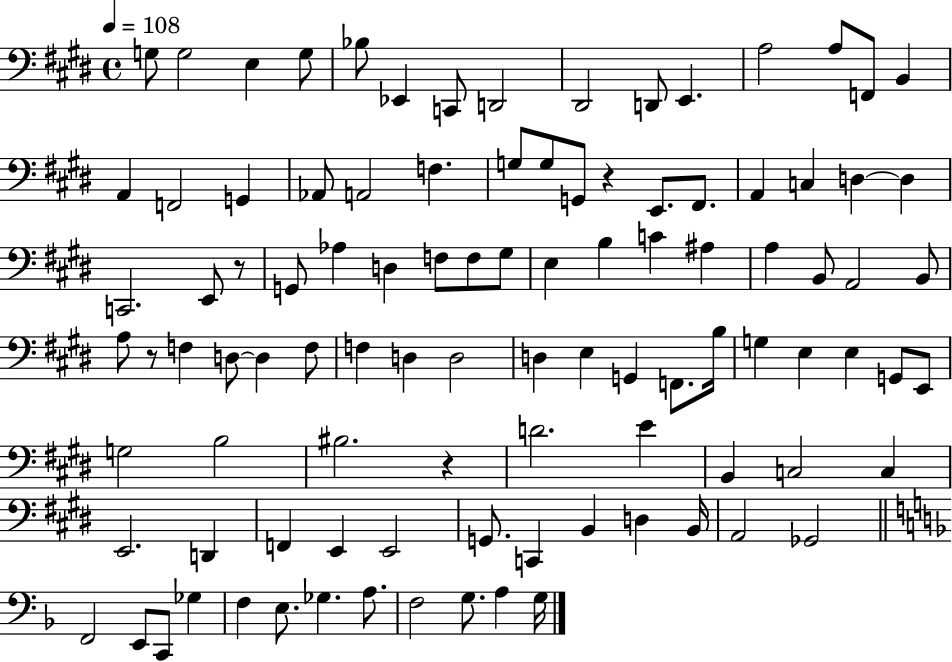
X:1
T:
M:C
L:1/8
Q:1/4=108
K:E clef=bass
=G, =G,4 E,2 =G, | _B, _E,,2 =C,, =D,,4 | D,,4 =D,, E,,3 | A,4 A, =F,, B,,2 |
A,,2 =F,,4 =G,,2 | _A,, =A,,4 =F,3 | =G, =G, =G,, z2 E,,3/2 F,,3/2 | A,,2 =C,2 =D,2- =D,2 |
=C,,6 E,, z | =G,, _A,2 =D,2 =F, =F, ^G, | E,2 B,2 =C2 ^A,2 | A,2 B,, A,,4 B,, |
A, z =F,2 =D,- =D,2 =F, | =F,2 =D,2 =D,4 | =D,2 E,2 =G,,2 =F,,3/2 B,/2 | =G,2 E,2 E,2 =G,, E,, |
=G,4 B,4 | ^B,6 z2 | =D6 E2 | B,,2 =C,4 =C,2 |
E,,6 =D,,2 | =F,,2 E,,2 E,,4 | =G,,3/2 =C,,2 B,,2 =D,2 B,,/2 | A,,4 _G,,4 ||
K:F clef=bass
F,,4 E,, C,, _G,2 | F,2 E,3/2 _G,3 A,3/2 | F,4 G,3/2 A,2 G,/2 |]